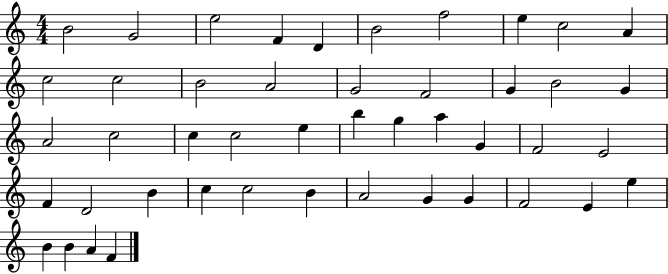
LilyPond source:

{
  \clef treble
  \numericTimeSignature
  \time 4/4
  \key c \major
  b'2 g'2 | e''2 f'4 d'4 | b'2 f''2 | e''4 c''2 a'4 | \break c''2 c''2 | b'2 a'2 | g'2 f'2 | g'4 b'2 g'4 | \break a'2 c''2 | c''4 c''2 e''4 | b''4 g''4 a''4 g'4 | f'2 e'2 | \break f'4 d'2 b'4 | c''4 c''2 b'4 | a'2 g'4 g'4 | f'2 e'4 e''4 | \break b'4 b'4 a'4 f'4 | \bar "|."
}